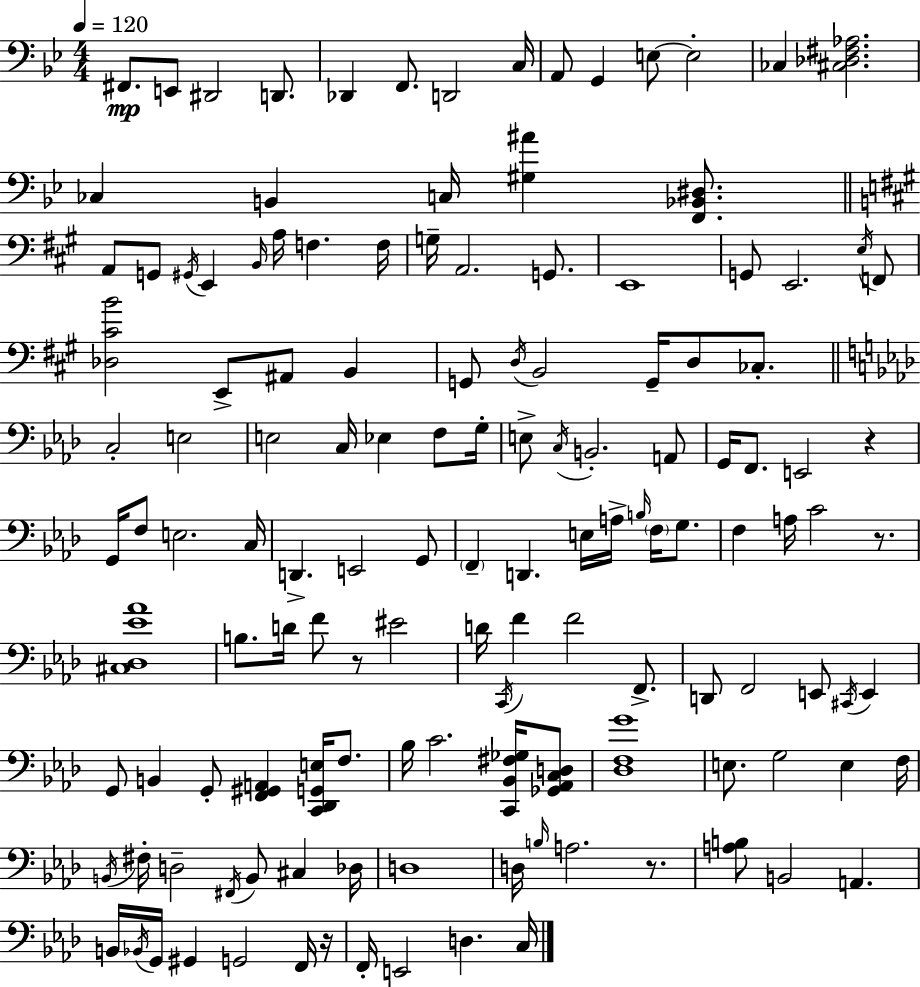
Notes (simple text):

F#2/e. E2/e D#2/h D2/e. Db2/q F2/e. D2/h C3/s A2/e G2/q E3/e E3/h Cb3/q [C#3,Db3,F#3,Ab3]/h. Cb3/q B2/q C3/s [G#3,A#4]/q [F2,Bb2,D#3]/e. A2/e G2/e {G#2/s} E2/q {B2/s} A3/s F3/q. F3/s G3/s A2/h. G2/e. E2/w G2/e E2/h. {E3/s} F2/e [Db3,C#4,B4]/h E2/e A#2/e B2/q G2/e {D3/s} B2/h G2/s D3/e Cb3/e. C3/h E3/h E3/h C3/s Eb3/q F3/e G3/s E3/e {C3/s} B2/h. A2/e G2/s F2/e. E2/h R/q G2/s F3/e E3/h. C3/s D2/q. E2/h G2/e F2/q D2/q. E3/s A3/s {B3/s} F3/s G3/e. F3/q A3/s C4/h R/e. [C#3,Db3,Eb4,Ab4]/w B3/e. D4/s F4/e R/e E#4/h D4/s {C2/s} F4/q F4/h F2/e. D2/e F2/h E2/e {C#2/s} E2/q G2/e B2/q G2/e [F2,G#2,A2]/q [C2,Db2,G2,E3]/s F3/e. Bb3/s C4/h. [C2,Bb2,F#3,Gb3]/s [Gb2,Ab2,C3,D3]/e [Db3,F3,G4]/w E3/e. G3/h E3/q F3/s {B2/s} F#3/s D3/h {F#2/s} B2/e C#3/q Db3/s D3/w D3/s {B3/s} A3/h. R/e. [A3,B3]/e B2/h A2/q. B2/s {Bb2/s} G2/s G#2/q G2/h F2/s R/s F2/s E2/h D3/q. C3/s